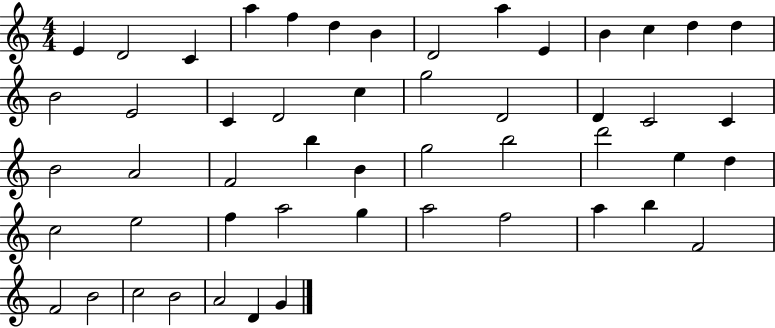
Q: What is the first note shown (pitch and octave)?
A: E4